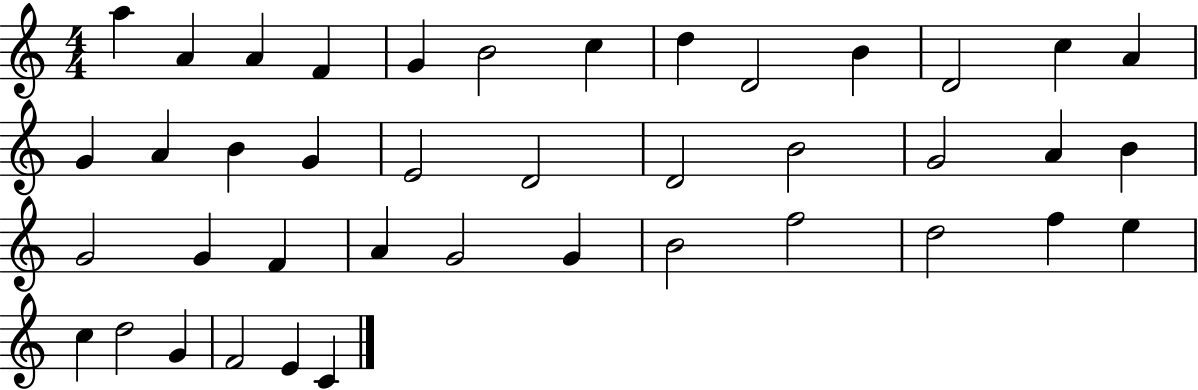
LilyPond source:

{
  \clef treble
  \numericTimeSignature
  \time 4/4
  \key c \major
  a''4 a'4 a'4 f'4 | g'4 b'2 c''4 | d''4 d'2 b'4 | d'2 c''4 a'4 | \break g'4 a'4 b'4 g'4 | e'2 d'2 | d'2 b'2 | g'2 a'4 b'4 | \break g'2 g'4 f'4 | a'4 g'2 g'4 | b'2 f''2 | d''2 f''4 e''4 | \break c''4 d''2 g'4 | f'2 e'4 c'4 | \bar "|."
}